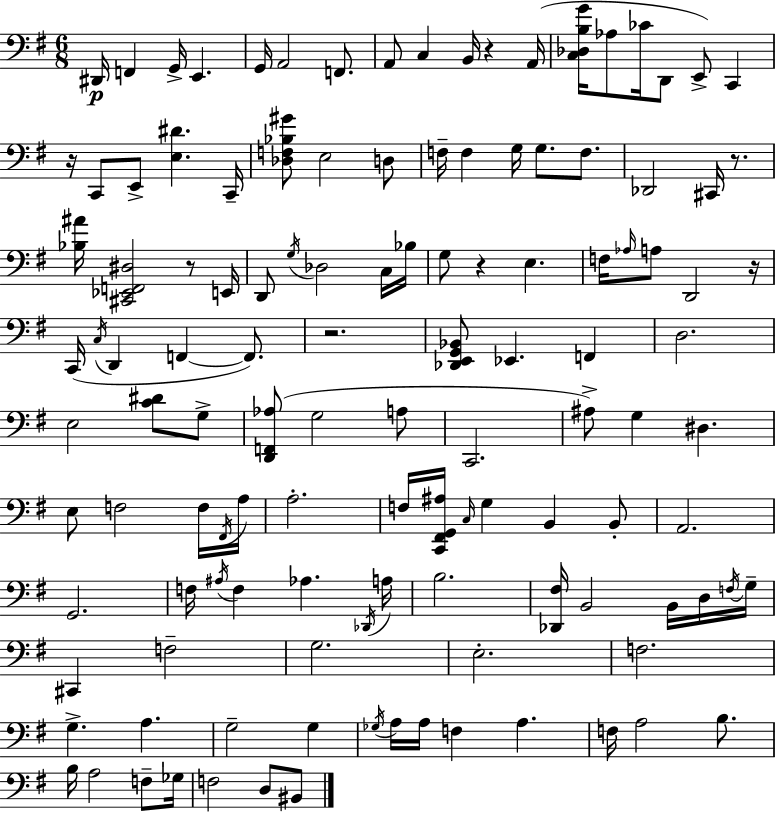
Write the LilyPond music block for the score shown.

{
  \clef bass
  \numericTimeSignature
  \time 6/8
  \key e \minor
  dis,16\p f,4 g,16-> e,4. | g,16 a,2 f,8. | a,8 c4 b,16 r4 a,16( | <c des b g'>16 aes8 ces'16 d,8 e,8->) c,4 | \break r16 c,8 e,8-> <e dis'>4. c,16-- | <des f bes gis'>8 e2 d8 | f16-- f4 g16 g8. f8. | des,2 cis,16 r8. | \break <bes ais'>16 <cis, ees, f, dis>2 r8 e,16 | d,8 \acciaccatura { g16 } des2 c16 bes16 | g8 r4 e4. | f16 \grace { aes16 } a8 d,2 r16 | \break c,16( \acciaccatura { c16 } d,4 f,4~ f,8.) | r2. | <des, e, g, bes,>8 ees,4. f,4 | d2. | \break e2 <c' dis'>8 g8-> | <d, f, aes>8( g2 a8 | c,2. | ais8->) g4 dis4. | \break e8 f2 f16 \acciaccatura { fis,16 } a16 | a2.-. | f16 <c, fis, g, ais>16 \grace { c16 } g4 b,4 b,8-. | a,2. | \break g,2. | f16 \acciaccatura { ais16 } f4 aes4. \acciaccatura { des,16 } a16 | b2. | <des, fis>16 b,2 b,16 d16 \acciaccatura { f16 } g16-- | \break cis,4 f2-- | g2. | e2.-. | f2. | \break g4.-> a4. | g2-- g4 | \acciaccatura { ges16 } a16 a16 f4 a4. | f16 a2 b8. | \break b16 a2 f8-- ges16 | f2 d8 bis,8 | \bar "|."
}